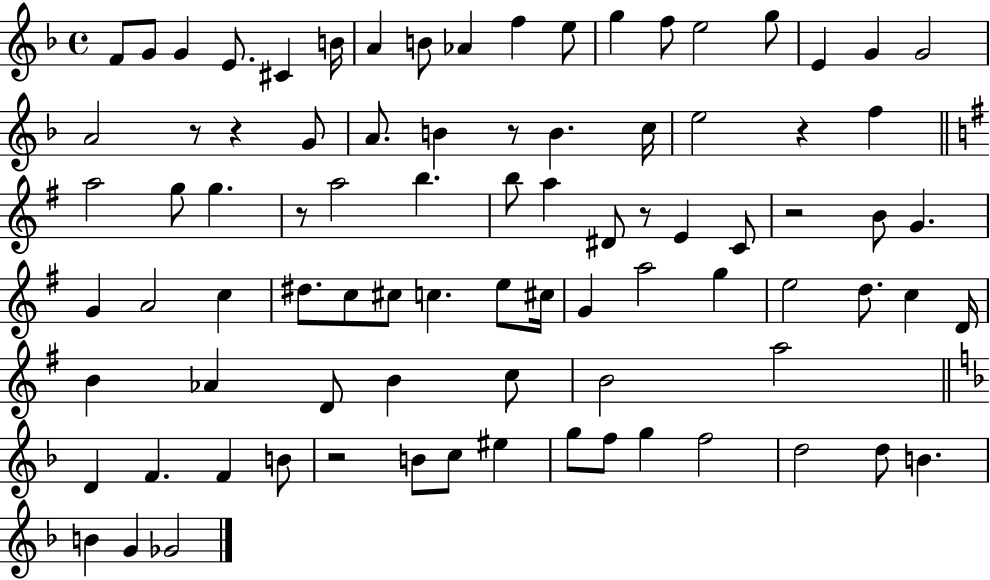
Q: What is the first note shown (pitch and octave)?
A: F4